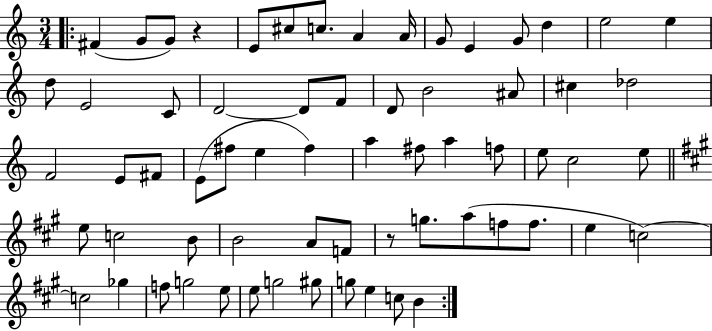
X:1
T:
M:3/4
L:1/8
K:C
|: (^F2 G G) z2 | E ^c =c3/2 A2 A/2 | G E2 G d2 | e4 e2 |
d E4 C | D4- D F | D B4 ^A | ^c2 _d4 |
F4 E ^F | (E ^f e2 ^f2) | a2 ^f a2 =f | e c4 e ||
K:A
e =c4 B | B4 A =F | z =g3/2 (a =f =f3/2 | e2 =c4-) |
=c4 _g2 | =f =g4 e | e =g4 ^g | =g e2 =c B2 :|